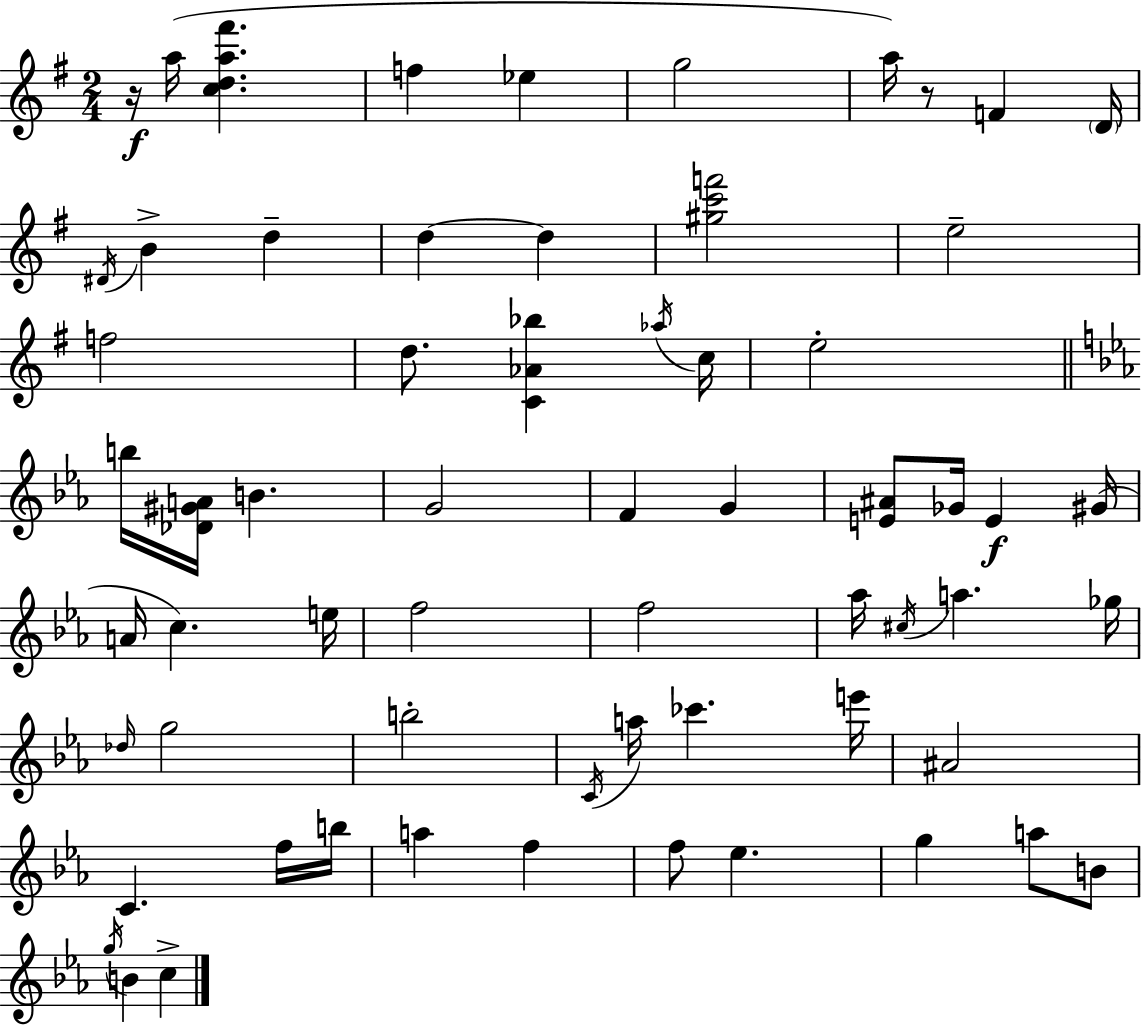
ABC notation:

X:1
T:
M:2/4
L:1/8
K:G
!f!z/2 (a/2 [cdaf']3 | =f2 _e2 | g4 | a/2) z =F2 D/2 |
{/^D/2} !accent!B2 !tenuto!=d2 | d2- d2 | [^gc'=f']4 | !tenuto!e4 |
=f4 | d3/2 [C_A_b]2 {/_a/2} c/2 | .e4 ||
K:Cm
=b/2 [_D^G=A]/2 =B3 | G4 | F2 G2 | [=E^A] _G/2 !f!=E2 (^G/2 |
=A/2 c3) =e/2 | f4 | f4 | a/2 {/^c/2} =a3 _g/2 |
{_d/2} g4 | .=b4 | {/C/2} =a/2 _c'3 =e'/2 | ^A4 |
C3 f/2 =b/2 | =a2 f2 | f e3 | g2 =a =B |
{/g/2} =B2 !accent!c2 |]